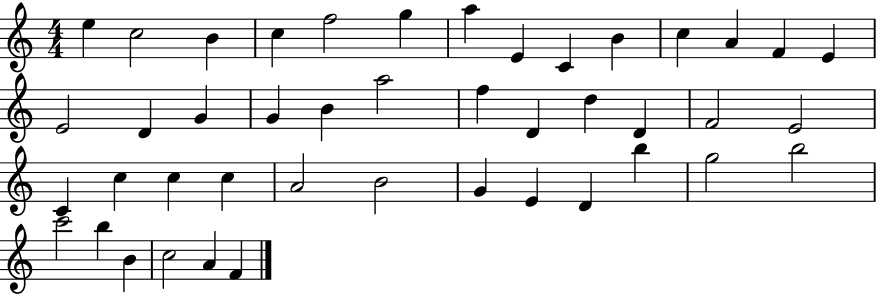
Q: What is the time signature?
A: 4/4